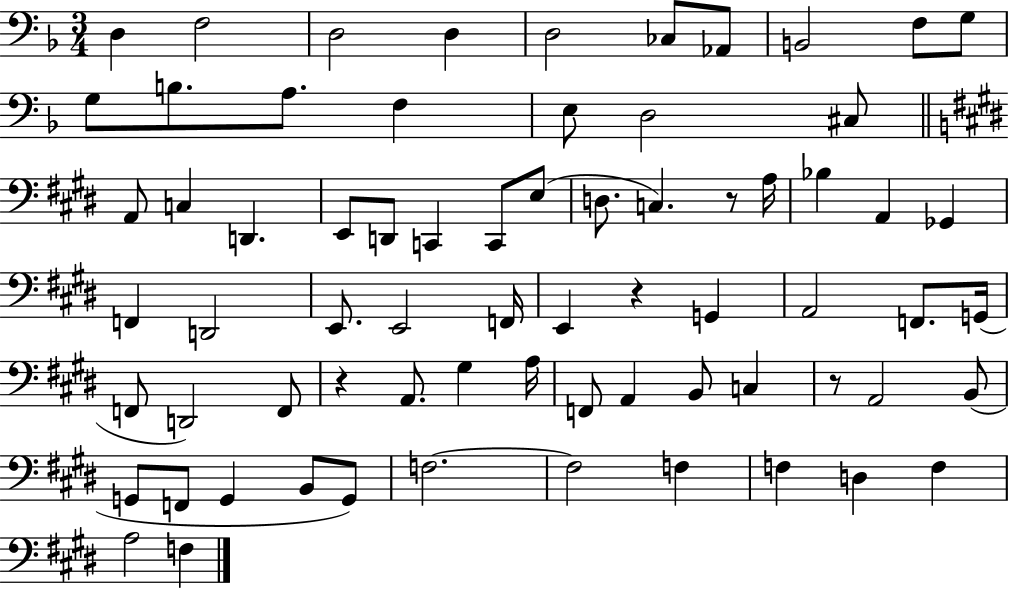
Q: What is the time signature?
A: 3/4